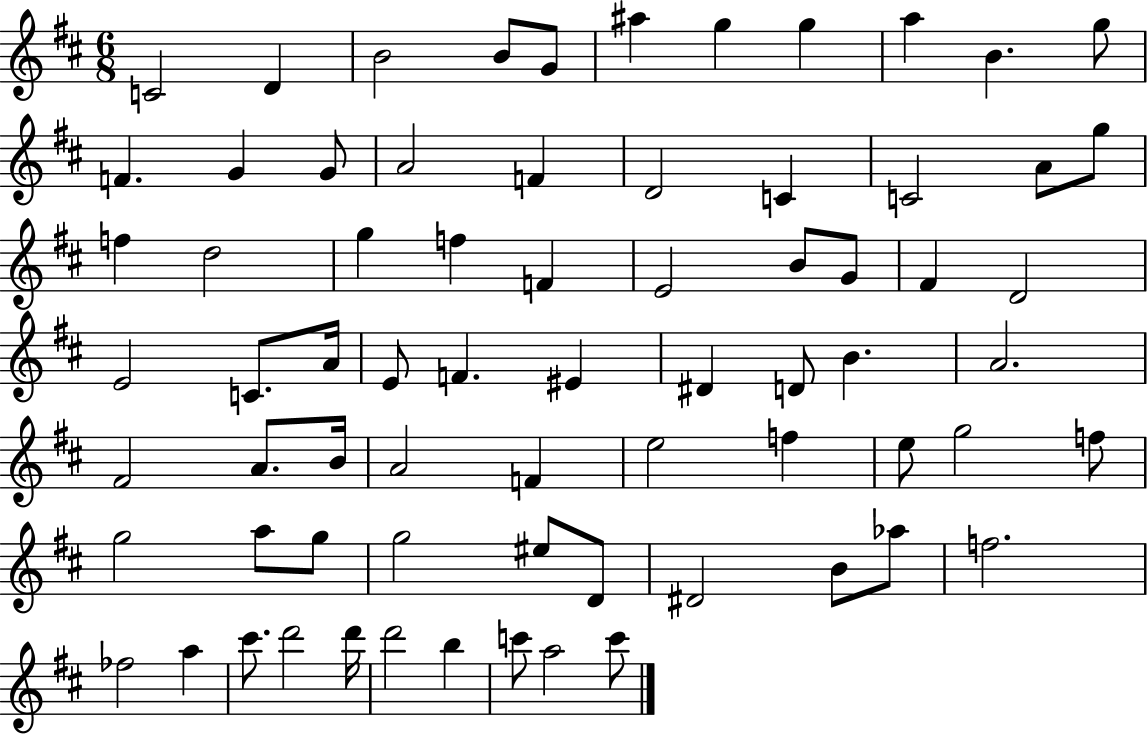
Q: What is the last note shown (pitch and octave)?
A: C6